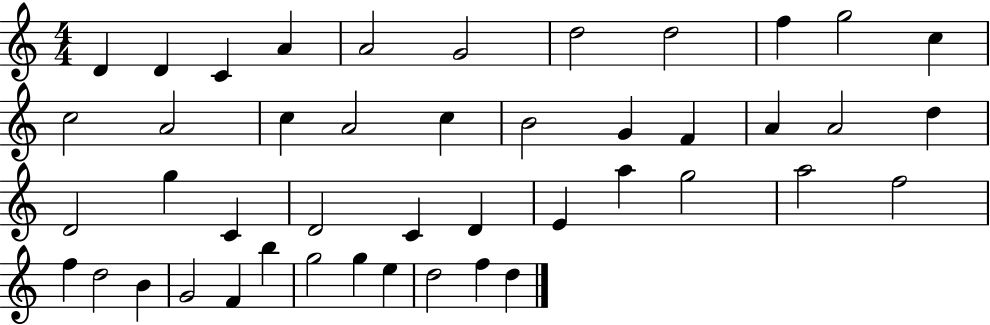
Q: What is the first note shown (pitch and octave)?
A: D4